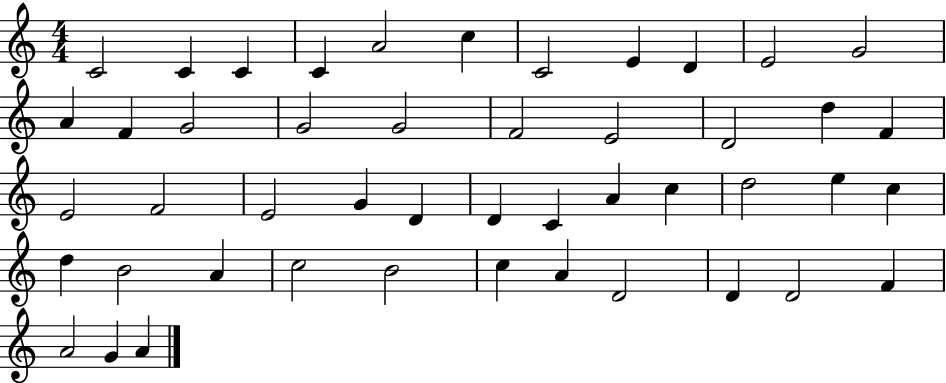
{
  \clef treble
  \numericTimeSignature
  \time 4/4
  \key c \major
  c'2 c'4 c'4 | c'4 a'2 c''4 | c'2 e'4 d'4 | e'2 g'2 | \break a'4 f'4 g'2 | g'2 g'2 | f'2 e'2 | d'2 d''4 f'4 | \break e'2 f'2 | e'2 g'4 d'4 | d'4 c'4 a'4 c''4 | d''2 e''4 c''4 | \break d''4 b'2 a'4 | c''2 b'2 | c''4 a'4 d'2 | d'4 d'2 f'4 | \break a'2 g'4 a'4 | \bar "|."
}